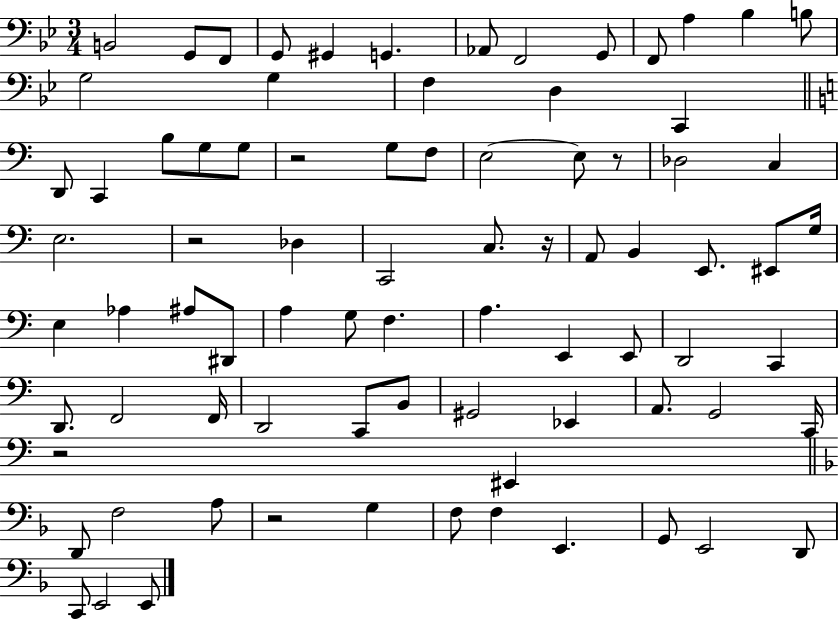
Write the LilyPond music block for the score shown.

{
  \clef bass
  \numericTimeSignature
  \time 3/4
  \key bes \major
  b,2 g,8 f,8 | g,8 gis,4 g,4. | aes,8 f,2 g,8 | f,8 a4 bes4 b8 | \break g2 g4 | f4 d4 c,4 | \bar "||" \break \key c \major d,8 c,4 b8 g8 g8 | r2 g8 f8 | e2~ e8 r8 | des2 c4 | \break e2. | r2 des4 | c,2 c8. r16 | a,8 b,4 e,8. eis,8 g16 | \break e4 aes4 ais8 dis,8 | a4 g8 f4. | a4. e,4 e,8 | d,2 c,4 | \break d,8. f,2 f,16 | d,2 c,8 b,8 | gis,2 ees,4 | a,8. g,2 c,16 | \break r2 eis,4 | \bar "||" \break \key f \major d,8 f2 a8 | r2 g4 | f8 f4 e,4. | g,8 e,2 d,8 | \break c,8 e,2 e,8 | \bar "|."
}